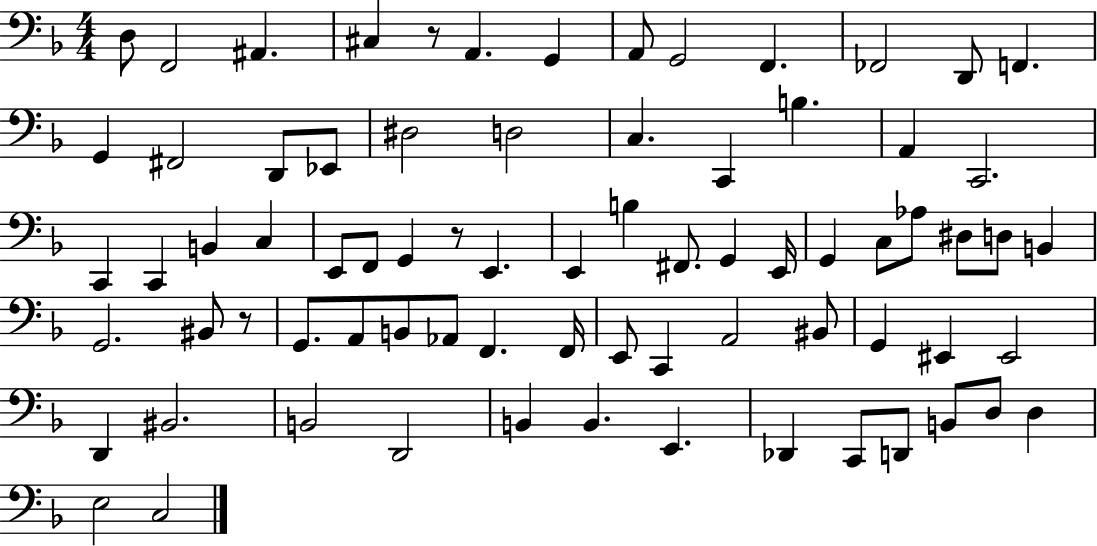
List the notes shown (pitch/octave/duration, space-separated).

D3/e F2/h A#2/q. C#3/q R/e A2/q. G2/q A2/e G2/h F2/q. Fb2/h D2/e F2/q. G2/q F#2/h D2/e Eb2/e D#3/h D3/h C3/q. C2/q B3/q. A2/q C2/h. C2/q C2/q B2/q C3/q E2/e F2/e G2/q R/e E2/q. E2/q B3/q F#2/e. G2/q E2/s G2/q C3/e Ab3/e D#3/e D3/e B2/q G2/h. B#2/e R/e G2/e. A2/e B2/e Ab2/e F2/q. F2/s E2/e C2/q A2/h B#2/e G2/q E#2/q E#2/h D2/q B#2/h. B2/h D2/h B2/q B2/q. E2/q. Db2/q C2/e D2/e B2/e D3/e D3/q E3/h C3/h